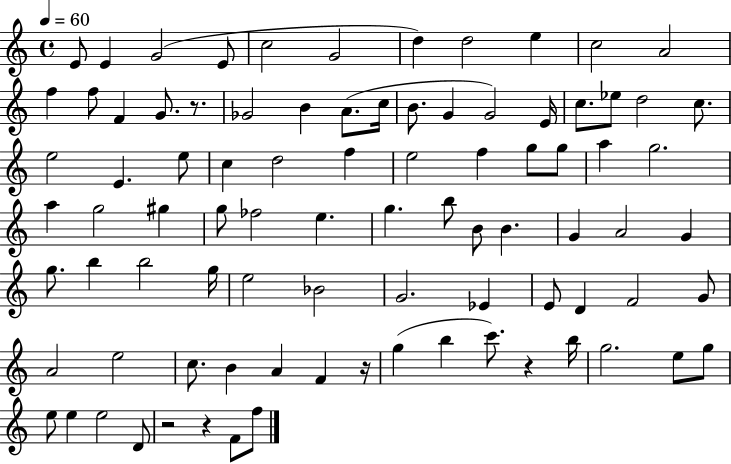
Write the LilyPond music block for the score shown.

{
  \clef treble
  \time 4/4
  \defaultTimeSignature
  \key c \major
  \tempo 4 = 60
  e'8 e'4 g'2( e'8 | c''2 g'2 | d''4) d''2 e''4 | c''2 a'2 | \break f''4 f''8 f'4 g'8. r8. | ges'2 b'4 a'8.( c''16 | b'8. g'4 g'2) e'16 | c''8. ees''8 d''2 c''8. | \break e''2 e'4. e''8 | c''4 d''2 f''4 | e''2 f''4 g''8 g''8 | a''4 g''2. | \break a''4 g''2 gis''4 | g''8 fes''2 e''4. | g''4. b''8 b'8 b'4. | g'4 a'2 g'4 | \break g''8. b''4 b''2 g''16 | e''2 bes'2 | g'2. ees'4 | e'8 d'4 f'2 g'8 | \break a'2 e''2 | c''8. b'4 a'4 f'4 r16 | g''4( b''4 c'''8.) r4 b''16 | g''2. e''8 g''8 | \break e''8 e''4 e''2 d'8 | r2 r4 f'8 f''8 | \bar "|."
}